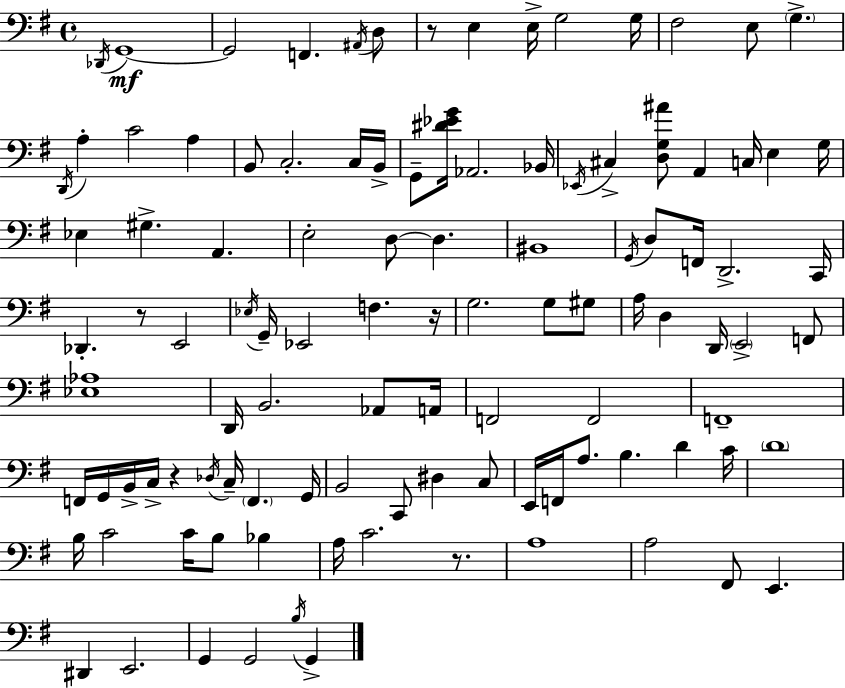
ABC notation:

X:1
T:
M:C
L:1/8
K:G clef=bass
{/_D,,/2} !mf!G,,8- | G,,4 =F,,3 {/^A,,/2} D, | z E,2 !accent!E,/2 G,4 G,/2 | F,4 E, !accent!G,3 |
{/D,,/2} .A,2 C4 A,2 | B,, .C,6 C,/2 !accent!B,,/2 | !tenuto!G,, [^D_EG]/2 _A,,6 _B,,/2 | {/_E,,/2} !accent!^C,2 [D,G,^A] =A,,2 =C,/2 =E,2 G,/2 |
_E,2 !accent!^G,3 A,,3 | .E,4 D,- D,3 | ^B,,8 | {/G,,/2} D, =F,,/2 !accent!D,,6 C,,/2 |
._D,,3 z E,,4 | {/_E,/2} !tenuto!G,,/2 _E,,4 =F,3 z/2 | G,6 G, ^G, | A,/2 D,2 D,,/2 !accent!E,,4 =F,, |
[_E,_A,]8 | D,,/2 B,,6 _A,, =A,,/2 | =F,,4 =F,,4 | !tenuto!=F,,8 |
=F,,/2 G,,/2 !accent!B,,/2 !accent!C,/2 z2 {/_D,/2} !tenuto!C,/2 =F,,3 G,,/2 | B,,4 C,, ^D,2 C, | E,,/2 =F,,/2 A,3/2 B,3 D2 C/2 | D8 |
B,/2 C4 C/2 B, _B,2 | A,/2 C6 z3/2 | A,8 | A,4 F,, E,,3 |
^D,,2 E,,6 | G,,2 G,,4 {/B,/2} !accent!G,,2 |]